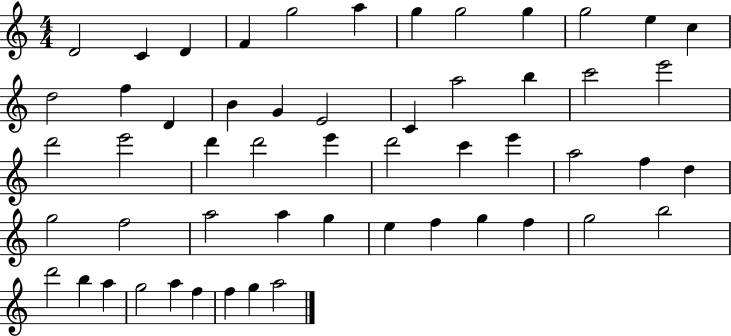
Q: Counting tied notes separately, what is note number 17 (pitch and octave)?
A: G4